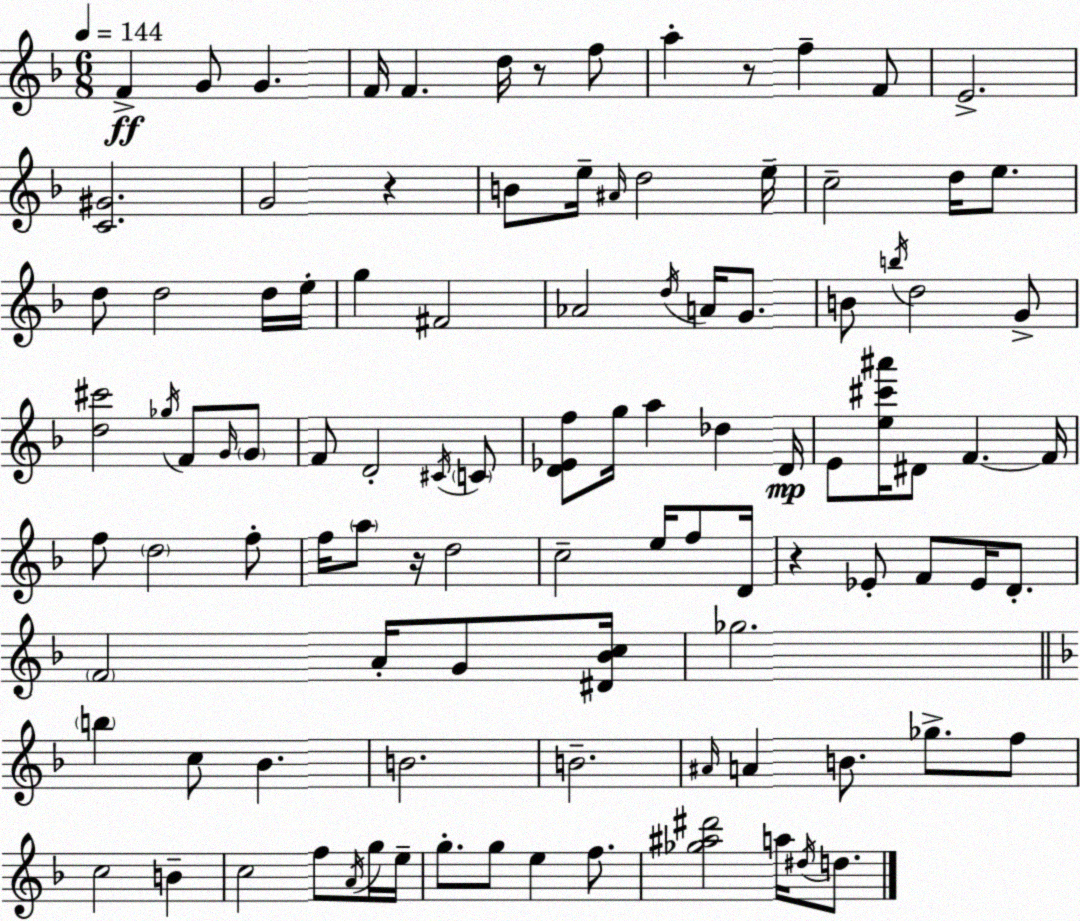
X:1
T:
M:6/8
L:1/8
Q:1/4=144
K:Dm
!ff!!accent!F2 G G3 | F/2 F3 d/2 z f | .a2 z !tenuto!f2 F | !accent!E6 |
[C^G]6 | G4 z2 | =B !tenuto!e/2 {^A/2} d4 !tenuto!e/2 | !tenuto!c4 d/2 e3/2 |
d d4 d/2 .e/2 | g2 ^F4 | _A4 {/d/2} =A/2 G3/2 | =B {/=b/2} d4 !accent!G |
[d^c']4 {/_g/2} F {=G/2} =G | F .D4 {/^C/2} =C | [D_Ef] g/2 a2 _d2 !mp!=D/2 | E [e^c'^a']/2 ^D F3- F/2 |
f d4 .f | f/2 a z/2 d4 | !tenuto!c4 e/2 f D/2 | z2 ._E F _E/2 .D3/2 |
F4 .A/2 G [^DBc]/2 | _g6 ||
K:F
=b2 c _B3 | =B6 | !tenuto!=B6 | {^A/2} =A2 =B3/2 !accent!_g3/2 f |
c4 !tenuto!=B2 | c4 f {/A/2} g/2 !tenuto!e/2 | .g3/2 g e2 f3/2 | [_g^a^d']4 =a/2 {/^d/2} =d3/2 |]